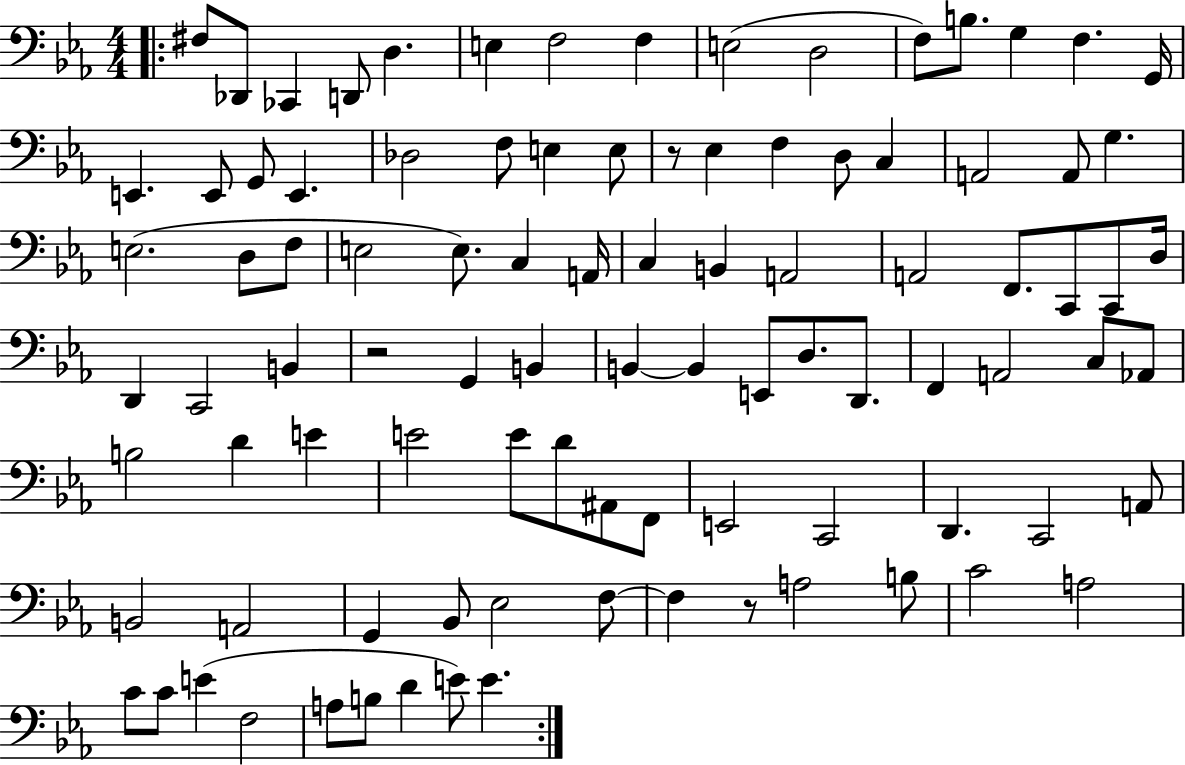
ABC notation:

X:1
T:
M:4/4
L:1/8
K:Eb clef=bass
|: ^F, _D,, _C,,2 =D,, =D,3 | =E,2 F,4 F,2 | (=E,4 D,4 | F,) =B,3/2 G,2 F,3 G,,/2 |
=E,,3 =E,, G,, =E,,3 | _D,4 F, =E,2 =E, | z E,2 F,2 D, C,2 | =A,,4 =A,, G,3 |
(=E,6 D, F, | =E,4 =E,3/2) C,2 =A,,/2 | C,2 =B,,2 =A,,4 | =A,,4 F,,3/2 C,, C,, D,/2 |
D,,2 C,,4 =B,,2 | z4 G,,2 =B,,2 | =B,,2- =B,,2 =E,, D,3/2 D,,3/2 | F,,2 =A,,4 C, _A,, |
=B,4 D2 =E2 | =E4 =E D ^A,, F,, | =E,,4 C,,4 | D,,3 C,,4 =A,, |
=B,,4 =A,,4 | G,,2 B,, E,4 F,- | F,2 z =A,4 =B, | C4 =A,4 |
C C (=E2 F,4 | =A, =B, D2 =E) =E3 :|